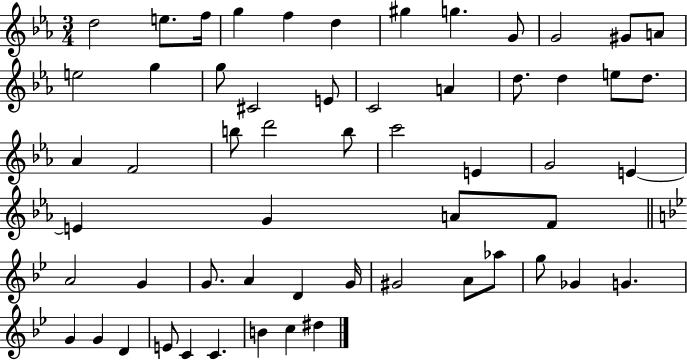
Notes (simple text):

D5/h E5/e. F5/s G5/q F5/q D5/q G#5/q G5/q. G4/e G4/h G#4/e A4/e E5/h G5/q G5/e C#4/h E4/e C4/h A4/q D5/e. D5/q E5/e D5/e. Ab4/q F4/h B5/e D6/h B5/e C6/h E4/q G4/h E4/q E4/q G4/q A4/e F4/e A4/h G4/q G4/e. A4/q D4/q G4/s G#4/h A4/e Ab5/e G5/e Gb4/q G4/q. G4/q G4/q D4/q E4/e C4/q C4/q. B4/q C5/q D#5/q